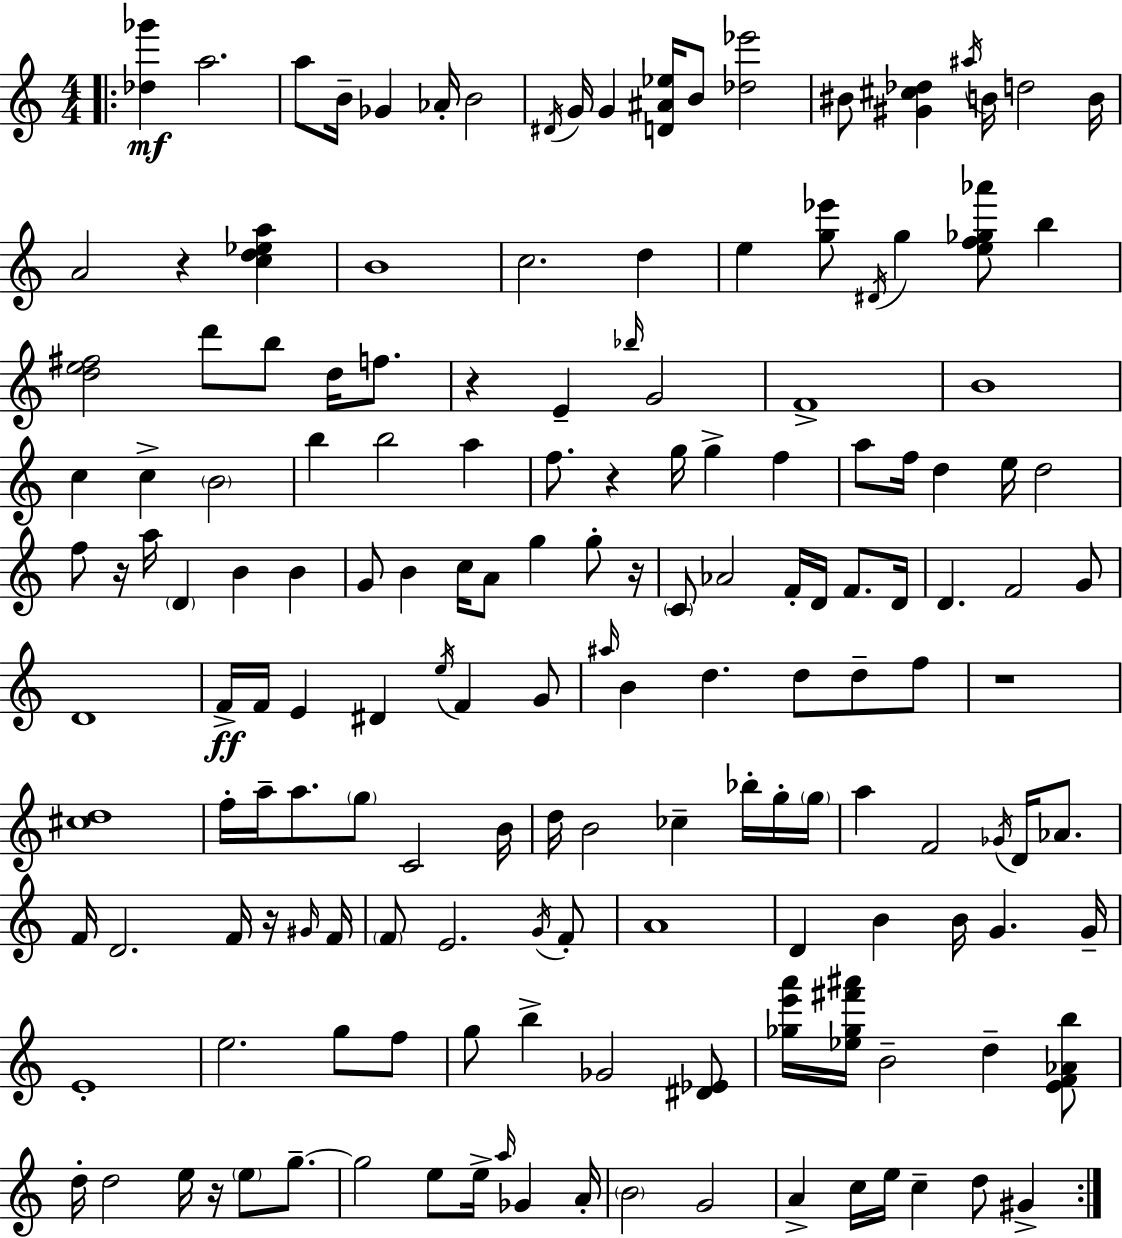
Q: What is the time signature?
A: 4/4